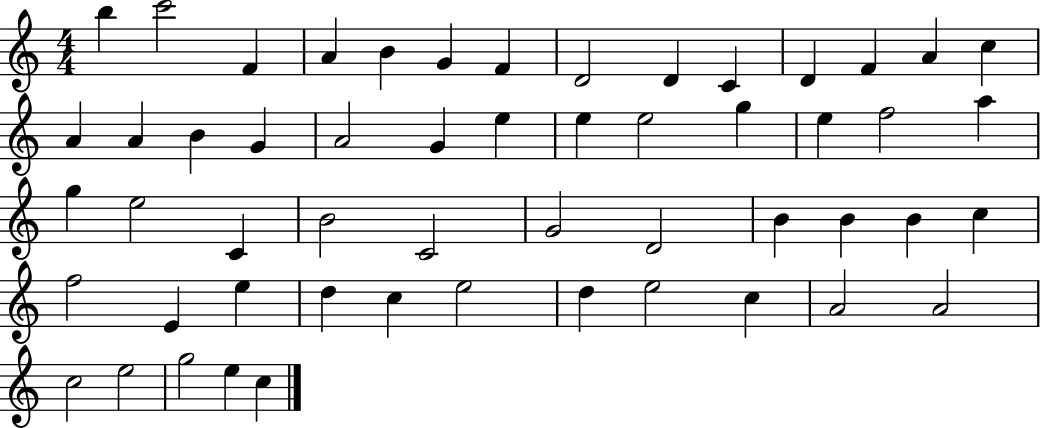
X:1
T:
M:4/4
L:1/8
K:C
b2 c'4 F2 | A2 B2 G2 F2 | D4 D2 C2 | D2 F2 A2 c2 |
A2 A2 B2 G2 | A4 G2 e2 | e2 e4 g2 | e2 f4 a2 |
g2 e4 C2 | B4 C4 | G4 D4 | B2 B2 B2 c2 |
f4 E2 e2 | d2 c2 e4 | d2 e4 c2 | A4 A4 |
c4 e4 | g4 e2 c2 |]